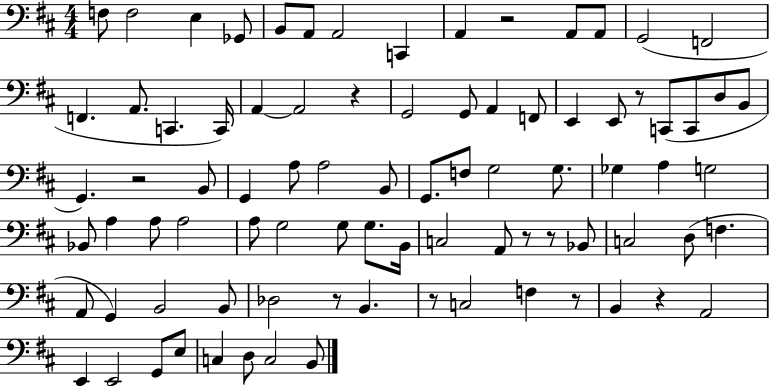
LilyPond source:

{
  \clef bass
  \numericTimeSignature
  \time 4/4
  \key d \major
  f8 f2 e4 ges,8 | b,8 a,8 a,2 c,4 | a,4 r2 a,8 a,8 | g,2( f,2 | \break f,4. a,8. c,4. c,16) | a,4~ a,2 r4 | g,2 g,8 a,4 f,8 | e,4 e,8 r8 c,8( c,8 d8 b,8 | \break g,4.) r2 b,8 | g,4 a8 a2 b,8 | g,8. f8 g2 g8. | ges4 a4 g2 | \break bes,8 a4 a8 a2 | a8 g2 g8 g8. b,16 | c2 a,8 r8 r8 bes,8 | c2 d8( f4. | \break a,8 g,4) b,2 b,8 | des2 r8 b,4. | r8 c2 f4 r8 | b,4 r4 a,2 | \break e,4 e,2 g,8 e8 | c4 d8 c2 b,8 | \bar "|."
}